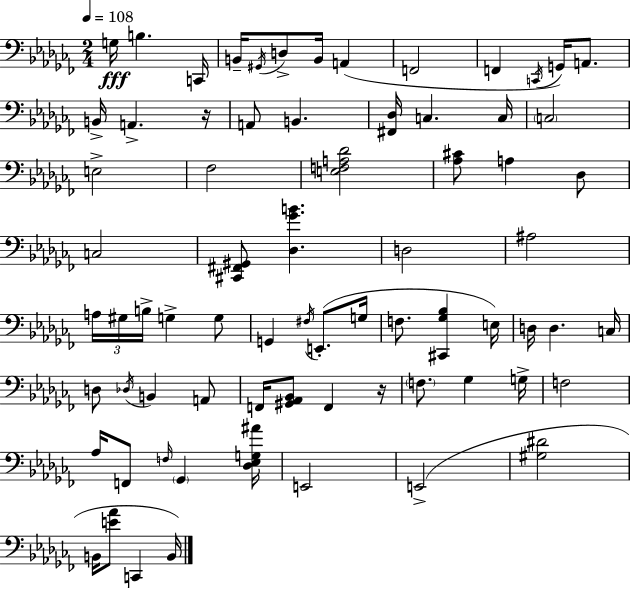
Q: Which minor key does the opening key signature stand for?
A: Ab minor